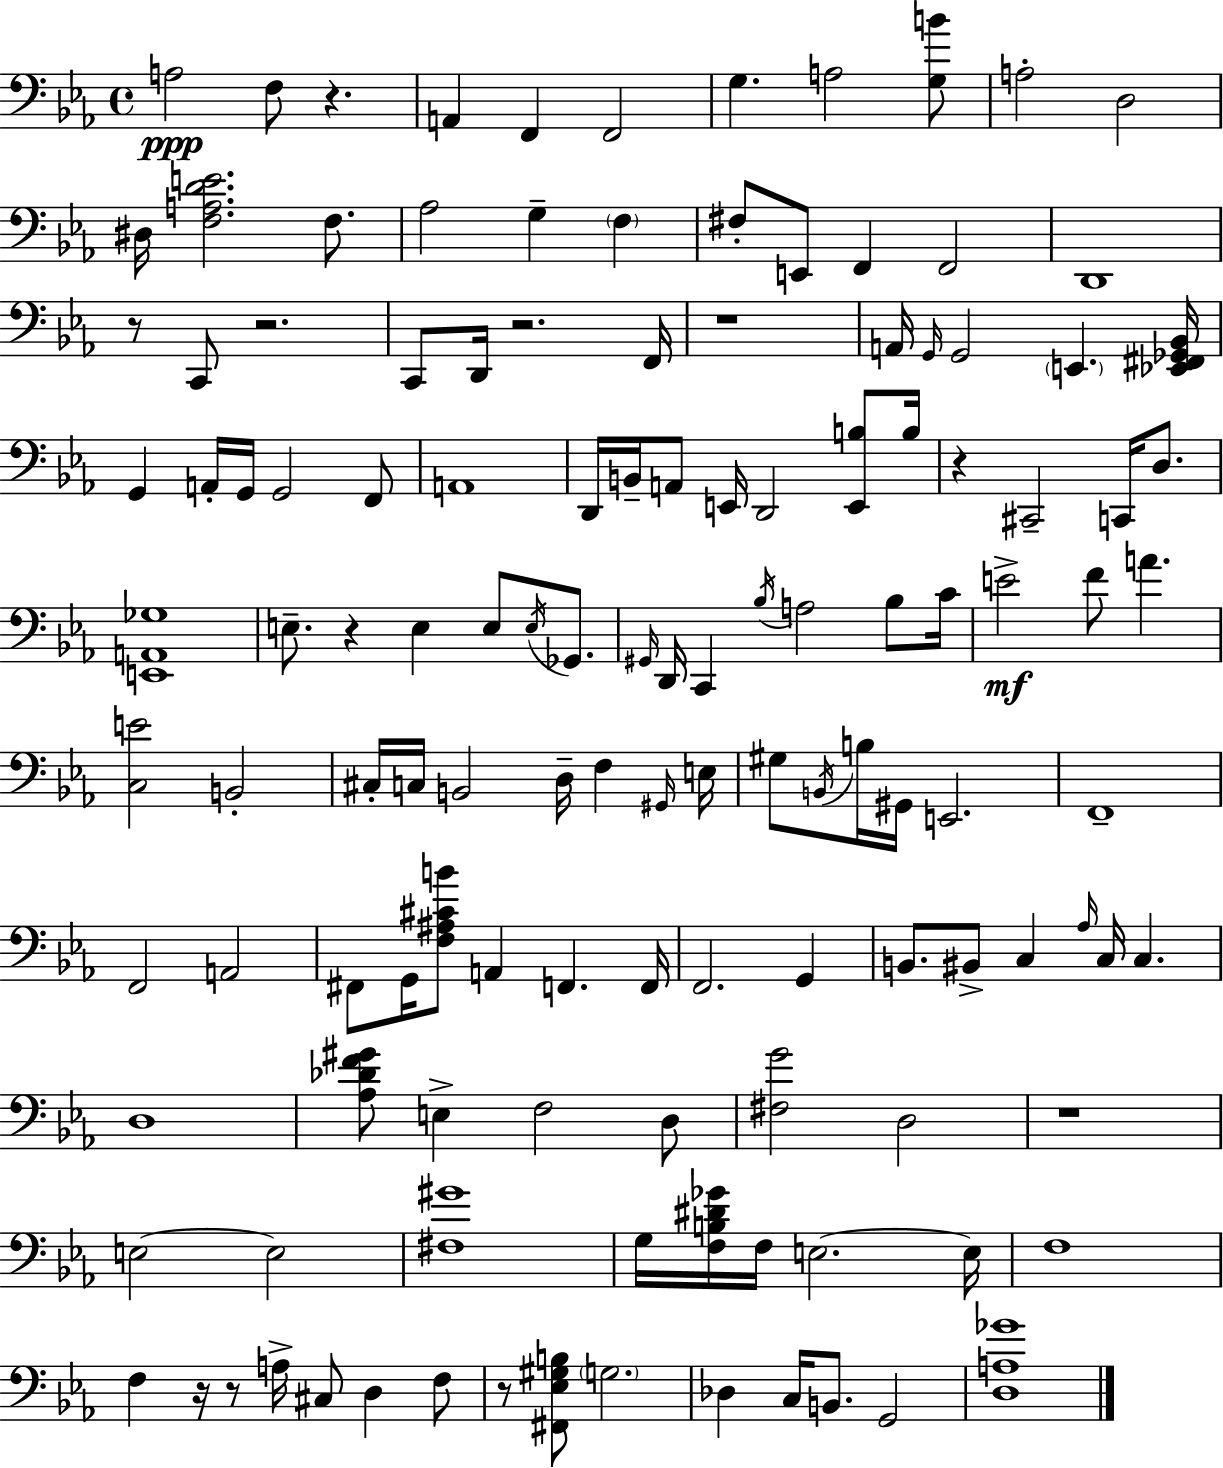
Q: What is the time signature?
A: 4/4